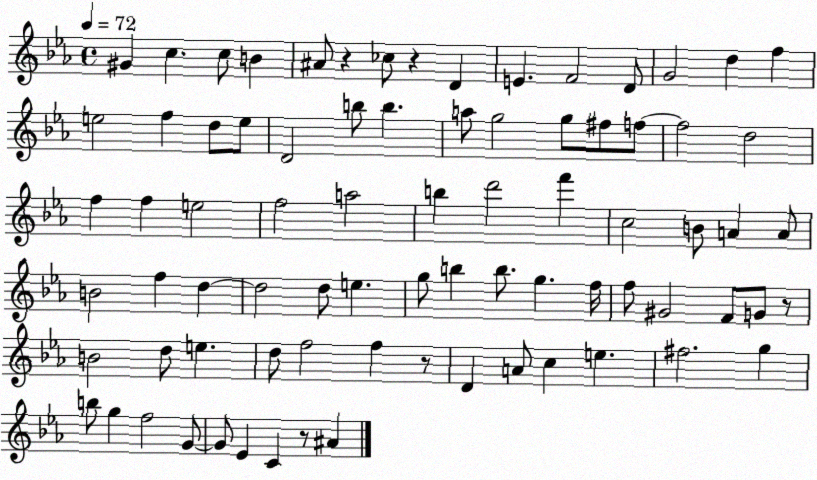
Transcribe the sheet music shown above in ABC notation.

X:1
T:
M:C
L:1/8
Q:1/4=72
K:Eb
^G2 c3 c =B2 | ^A z2 _c z2 D2 | =E3 F4 D | G4 d2 f2 |
=e4 f2 d =e | D4 =b =b3 | =a g4 g ^f =f- | f4 d4 |
f2 f2 =e4 | f4 =a4 | =b2 d'4 f'2 | c4 =B =A2 =A |
=B4 f2 d2- | d4 d =e3 | g =b2 =b3/2 g3 f/2 | f ^G4 F =G z |
=B4 d =e3 | d f4 f2 z | D2 =A c2 =e3 | ^f6 g2 |
=b g2 f4 G- | G E2 C2 z ^A2 |]